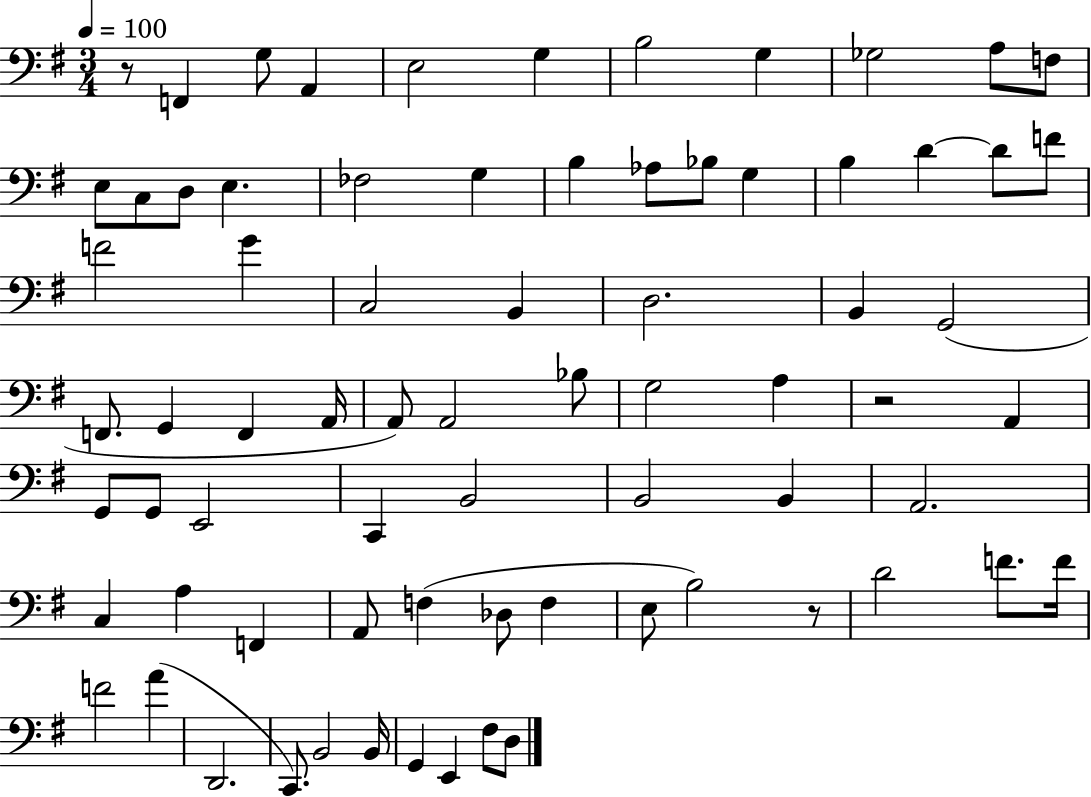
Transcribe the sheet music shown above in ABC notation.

X:1
T:
M:3/4
L:1/8
Q:1/4=100
K:G clef=bass
z =F,,2 G, A,,2 | E,4 G,2 | B,4 G,2 | _G,4 A, =F, |
E, C, D, E,3 | _F,4 G,2 | B,2 _A, _B, G,2 | B,2 D2- D =F |
=F4 G2 | C,4 B,,2 | D,6 | B,,2 (G,,4 |
=F,,3/2 G,,2 =F,,2 A,,/2 | A,,) A,,4 _B, | G,4 A,2 | z4 A,,2 |
G,, G,, E,,4 | C,,2 B,,4 | B,,4 B,,2 | A,,6 |
C,2 A,2 =F,,2 | A,, (=F,2 _D, =F,2 | E, B,4) z | D4 =F3/2 =F/2 |
=F4 (A2 | D,,6 | C,,3/2) B,,4 B,,/2 | G,,2 E,,2 F, D, |]